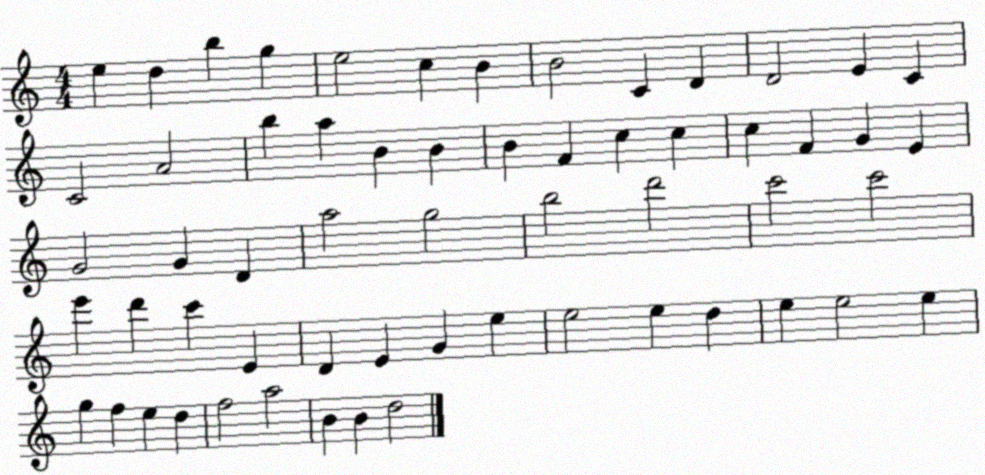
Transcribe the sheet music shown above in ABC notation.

X:1
T:
M:4/4
L:1/8
K:C
e2 d2 b2 g2 | e4 c2 B2 | B4 C2 D2 | D4 E2 C2 |
C4 A4 | b2 a2 B2 B2 | B2 F2 c2 c2 | c2 F2 G2 E2 |
G4 G2 D2 | a4 g4 | b4 d'4 | c'4 c'4 |
e'2 d'2 c'2 E2 | D2 E2 G2 e2 | e4 e2 d2 | e2 e4 e2 |
g2 f2 e2 d2 | f4 a4 | B2 B2 d4 |]